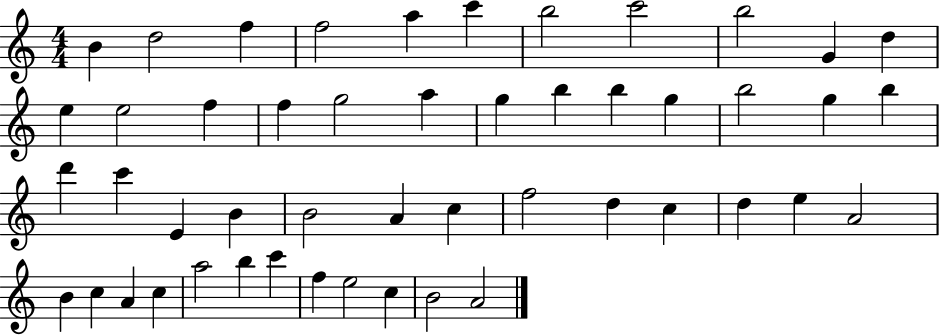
X:1
T:
M:4/4
L:1/8
K:C
B2 d4 f2 | f4 a2 c'2 | b4 c'4 | b4 G2 d2 |
e2 e4 f2 | f2 g4 a2 | g2 b2 b2 g2 | b4 g2 b2 |
d'2 c'2 E2 B2 | B4 A2 c2 | f4 d2 c2 | d2 e2 A4 |
B2 c2 A2 c2 | a4 b2 c'2 | f2 e4 c2 | B4 A4 |]